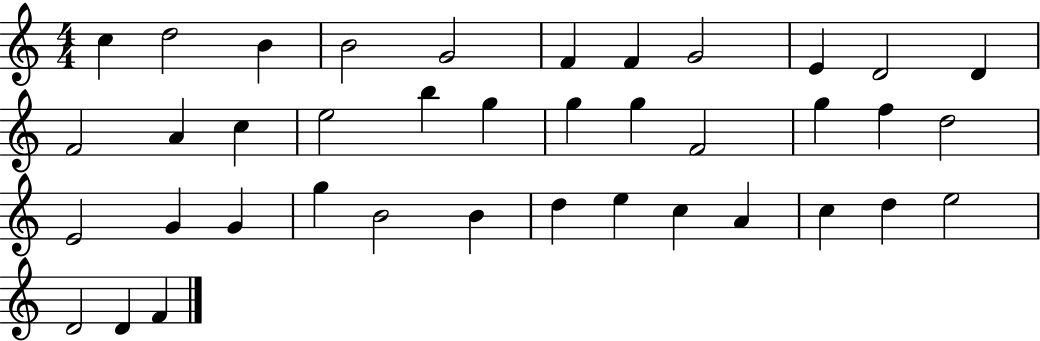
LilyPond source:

{
  \clef treble
  \numericTimeSignature
  \time 4/4
  \key c \major
  c''4 d''2 b'4 | b'2 g'2 | f'4 f'4 g'2 | e'4 d'2 d'4 | \break f'2 a'4 c''4 | e''2 b''4 g''4 | g''4 g''4 f'2 | g''4 f''4 d''2 | \break e'2 g'4 g'4 | g''4 b'2 b'4 | d''4 e''4 c''4 a'4 | c''4 d''4 e''2 | \break d'2 d'4 f'4 | \bar "|."
}